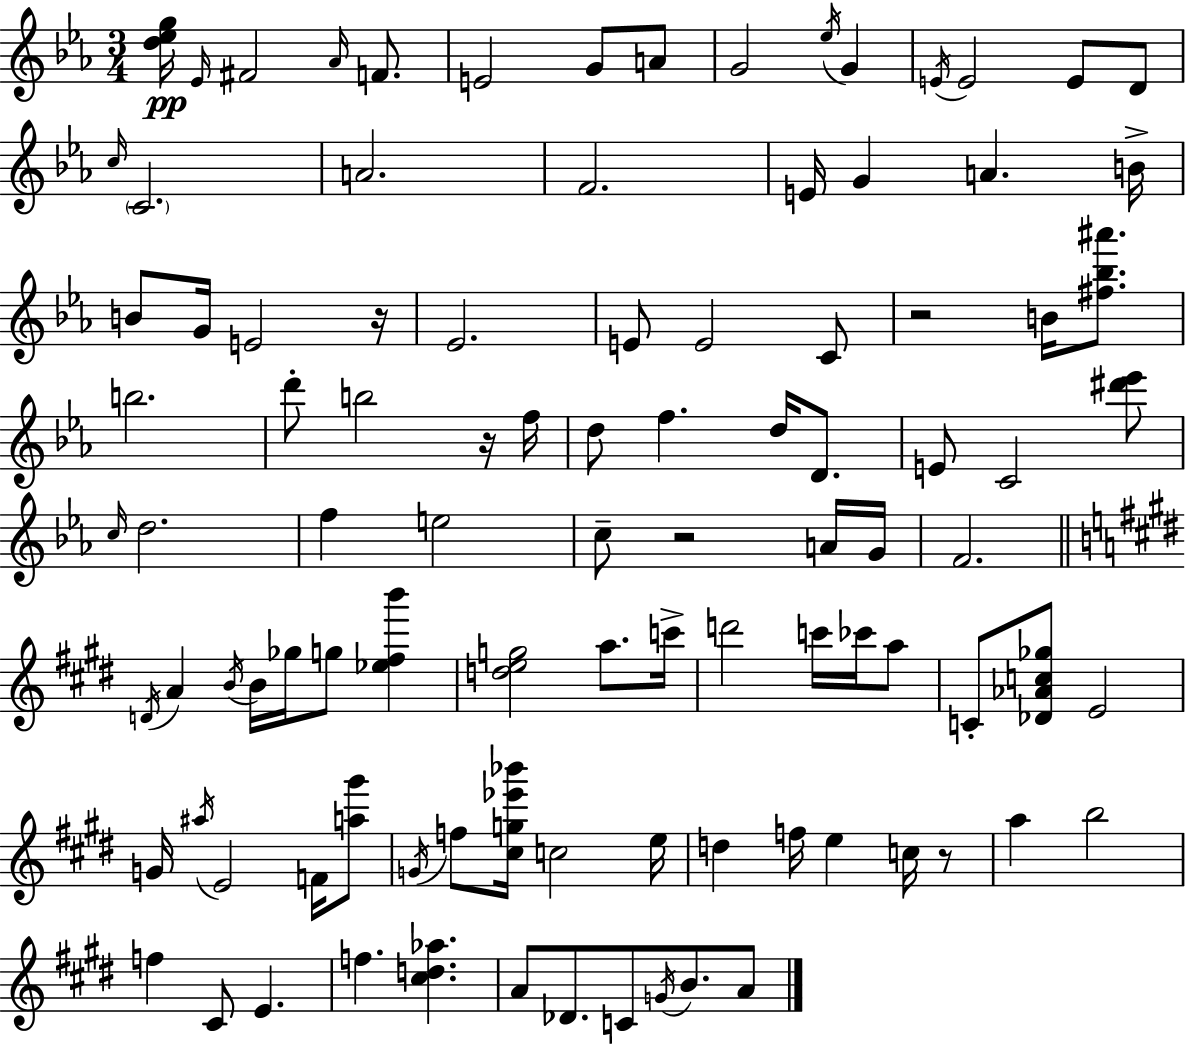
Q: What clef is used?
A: treble